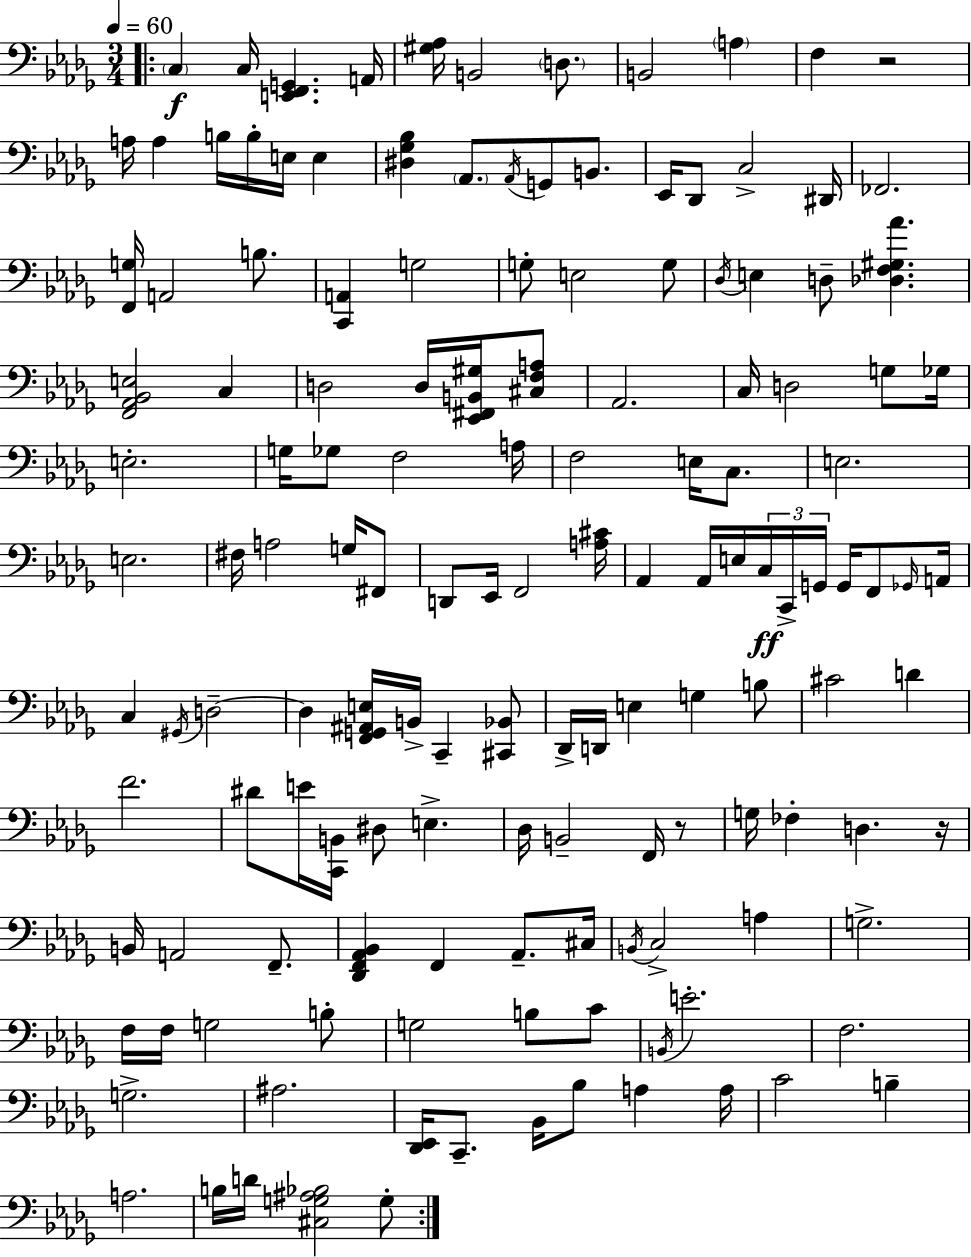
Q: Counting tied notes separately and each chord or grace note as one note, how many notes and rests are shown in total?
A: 143